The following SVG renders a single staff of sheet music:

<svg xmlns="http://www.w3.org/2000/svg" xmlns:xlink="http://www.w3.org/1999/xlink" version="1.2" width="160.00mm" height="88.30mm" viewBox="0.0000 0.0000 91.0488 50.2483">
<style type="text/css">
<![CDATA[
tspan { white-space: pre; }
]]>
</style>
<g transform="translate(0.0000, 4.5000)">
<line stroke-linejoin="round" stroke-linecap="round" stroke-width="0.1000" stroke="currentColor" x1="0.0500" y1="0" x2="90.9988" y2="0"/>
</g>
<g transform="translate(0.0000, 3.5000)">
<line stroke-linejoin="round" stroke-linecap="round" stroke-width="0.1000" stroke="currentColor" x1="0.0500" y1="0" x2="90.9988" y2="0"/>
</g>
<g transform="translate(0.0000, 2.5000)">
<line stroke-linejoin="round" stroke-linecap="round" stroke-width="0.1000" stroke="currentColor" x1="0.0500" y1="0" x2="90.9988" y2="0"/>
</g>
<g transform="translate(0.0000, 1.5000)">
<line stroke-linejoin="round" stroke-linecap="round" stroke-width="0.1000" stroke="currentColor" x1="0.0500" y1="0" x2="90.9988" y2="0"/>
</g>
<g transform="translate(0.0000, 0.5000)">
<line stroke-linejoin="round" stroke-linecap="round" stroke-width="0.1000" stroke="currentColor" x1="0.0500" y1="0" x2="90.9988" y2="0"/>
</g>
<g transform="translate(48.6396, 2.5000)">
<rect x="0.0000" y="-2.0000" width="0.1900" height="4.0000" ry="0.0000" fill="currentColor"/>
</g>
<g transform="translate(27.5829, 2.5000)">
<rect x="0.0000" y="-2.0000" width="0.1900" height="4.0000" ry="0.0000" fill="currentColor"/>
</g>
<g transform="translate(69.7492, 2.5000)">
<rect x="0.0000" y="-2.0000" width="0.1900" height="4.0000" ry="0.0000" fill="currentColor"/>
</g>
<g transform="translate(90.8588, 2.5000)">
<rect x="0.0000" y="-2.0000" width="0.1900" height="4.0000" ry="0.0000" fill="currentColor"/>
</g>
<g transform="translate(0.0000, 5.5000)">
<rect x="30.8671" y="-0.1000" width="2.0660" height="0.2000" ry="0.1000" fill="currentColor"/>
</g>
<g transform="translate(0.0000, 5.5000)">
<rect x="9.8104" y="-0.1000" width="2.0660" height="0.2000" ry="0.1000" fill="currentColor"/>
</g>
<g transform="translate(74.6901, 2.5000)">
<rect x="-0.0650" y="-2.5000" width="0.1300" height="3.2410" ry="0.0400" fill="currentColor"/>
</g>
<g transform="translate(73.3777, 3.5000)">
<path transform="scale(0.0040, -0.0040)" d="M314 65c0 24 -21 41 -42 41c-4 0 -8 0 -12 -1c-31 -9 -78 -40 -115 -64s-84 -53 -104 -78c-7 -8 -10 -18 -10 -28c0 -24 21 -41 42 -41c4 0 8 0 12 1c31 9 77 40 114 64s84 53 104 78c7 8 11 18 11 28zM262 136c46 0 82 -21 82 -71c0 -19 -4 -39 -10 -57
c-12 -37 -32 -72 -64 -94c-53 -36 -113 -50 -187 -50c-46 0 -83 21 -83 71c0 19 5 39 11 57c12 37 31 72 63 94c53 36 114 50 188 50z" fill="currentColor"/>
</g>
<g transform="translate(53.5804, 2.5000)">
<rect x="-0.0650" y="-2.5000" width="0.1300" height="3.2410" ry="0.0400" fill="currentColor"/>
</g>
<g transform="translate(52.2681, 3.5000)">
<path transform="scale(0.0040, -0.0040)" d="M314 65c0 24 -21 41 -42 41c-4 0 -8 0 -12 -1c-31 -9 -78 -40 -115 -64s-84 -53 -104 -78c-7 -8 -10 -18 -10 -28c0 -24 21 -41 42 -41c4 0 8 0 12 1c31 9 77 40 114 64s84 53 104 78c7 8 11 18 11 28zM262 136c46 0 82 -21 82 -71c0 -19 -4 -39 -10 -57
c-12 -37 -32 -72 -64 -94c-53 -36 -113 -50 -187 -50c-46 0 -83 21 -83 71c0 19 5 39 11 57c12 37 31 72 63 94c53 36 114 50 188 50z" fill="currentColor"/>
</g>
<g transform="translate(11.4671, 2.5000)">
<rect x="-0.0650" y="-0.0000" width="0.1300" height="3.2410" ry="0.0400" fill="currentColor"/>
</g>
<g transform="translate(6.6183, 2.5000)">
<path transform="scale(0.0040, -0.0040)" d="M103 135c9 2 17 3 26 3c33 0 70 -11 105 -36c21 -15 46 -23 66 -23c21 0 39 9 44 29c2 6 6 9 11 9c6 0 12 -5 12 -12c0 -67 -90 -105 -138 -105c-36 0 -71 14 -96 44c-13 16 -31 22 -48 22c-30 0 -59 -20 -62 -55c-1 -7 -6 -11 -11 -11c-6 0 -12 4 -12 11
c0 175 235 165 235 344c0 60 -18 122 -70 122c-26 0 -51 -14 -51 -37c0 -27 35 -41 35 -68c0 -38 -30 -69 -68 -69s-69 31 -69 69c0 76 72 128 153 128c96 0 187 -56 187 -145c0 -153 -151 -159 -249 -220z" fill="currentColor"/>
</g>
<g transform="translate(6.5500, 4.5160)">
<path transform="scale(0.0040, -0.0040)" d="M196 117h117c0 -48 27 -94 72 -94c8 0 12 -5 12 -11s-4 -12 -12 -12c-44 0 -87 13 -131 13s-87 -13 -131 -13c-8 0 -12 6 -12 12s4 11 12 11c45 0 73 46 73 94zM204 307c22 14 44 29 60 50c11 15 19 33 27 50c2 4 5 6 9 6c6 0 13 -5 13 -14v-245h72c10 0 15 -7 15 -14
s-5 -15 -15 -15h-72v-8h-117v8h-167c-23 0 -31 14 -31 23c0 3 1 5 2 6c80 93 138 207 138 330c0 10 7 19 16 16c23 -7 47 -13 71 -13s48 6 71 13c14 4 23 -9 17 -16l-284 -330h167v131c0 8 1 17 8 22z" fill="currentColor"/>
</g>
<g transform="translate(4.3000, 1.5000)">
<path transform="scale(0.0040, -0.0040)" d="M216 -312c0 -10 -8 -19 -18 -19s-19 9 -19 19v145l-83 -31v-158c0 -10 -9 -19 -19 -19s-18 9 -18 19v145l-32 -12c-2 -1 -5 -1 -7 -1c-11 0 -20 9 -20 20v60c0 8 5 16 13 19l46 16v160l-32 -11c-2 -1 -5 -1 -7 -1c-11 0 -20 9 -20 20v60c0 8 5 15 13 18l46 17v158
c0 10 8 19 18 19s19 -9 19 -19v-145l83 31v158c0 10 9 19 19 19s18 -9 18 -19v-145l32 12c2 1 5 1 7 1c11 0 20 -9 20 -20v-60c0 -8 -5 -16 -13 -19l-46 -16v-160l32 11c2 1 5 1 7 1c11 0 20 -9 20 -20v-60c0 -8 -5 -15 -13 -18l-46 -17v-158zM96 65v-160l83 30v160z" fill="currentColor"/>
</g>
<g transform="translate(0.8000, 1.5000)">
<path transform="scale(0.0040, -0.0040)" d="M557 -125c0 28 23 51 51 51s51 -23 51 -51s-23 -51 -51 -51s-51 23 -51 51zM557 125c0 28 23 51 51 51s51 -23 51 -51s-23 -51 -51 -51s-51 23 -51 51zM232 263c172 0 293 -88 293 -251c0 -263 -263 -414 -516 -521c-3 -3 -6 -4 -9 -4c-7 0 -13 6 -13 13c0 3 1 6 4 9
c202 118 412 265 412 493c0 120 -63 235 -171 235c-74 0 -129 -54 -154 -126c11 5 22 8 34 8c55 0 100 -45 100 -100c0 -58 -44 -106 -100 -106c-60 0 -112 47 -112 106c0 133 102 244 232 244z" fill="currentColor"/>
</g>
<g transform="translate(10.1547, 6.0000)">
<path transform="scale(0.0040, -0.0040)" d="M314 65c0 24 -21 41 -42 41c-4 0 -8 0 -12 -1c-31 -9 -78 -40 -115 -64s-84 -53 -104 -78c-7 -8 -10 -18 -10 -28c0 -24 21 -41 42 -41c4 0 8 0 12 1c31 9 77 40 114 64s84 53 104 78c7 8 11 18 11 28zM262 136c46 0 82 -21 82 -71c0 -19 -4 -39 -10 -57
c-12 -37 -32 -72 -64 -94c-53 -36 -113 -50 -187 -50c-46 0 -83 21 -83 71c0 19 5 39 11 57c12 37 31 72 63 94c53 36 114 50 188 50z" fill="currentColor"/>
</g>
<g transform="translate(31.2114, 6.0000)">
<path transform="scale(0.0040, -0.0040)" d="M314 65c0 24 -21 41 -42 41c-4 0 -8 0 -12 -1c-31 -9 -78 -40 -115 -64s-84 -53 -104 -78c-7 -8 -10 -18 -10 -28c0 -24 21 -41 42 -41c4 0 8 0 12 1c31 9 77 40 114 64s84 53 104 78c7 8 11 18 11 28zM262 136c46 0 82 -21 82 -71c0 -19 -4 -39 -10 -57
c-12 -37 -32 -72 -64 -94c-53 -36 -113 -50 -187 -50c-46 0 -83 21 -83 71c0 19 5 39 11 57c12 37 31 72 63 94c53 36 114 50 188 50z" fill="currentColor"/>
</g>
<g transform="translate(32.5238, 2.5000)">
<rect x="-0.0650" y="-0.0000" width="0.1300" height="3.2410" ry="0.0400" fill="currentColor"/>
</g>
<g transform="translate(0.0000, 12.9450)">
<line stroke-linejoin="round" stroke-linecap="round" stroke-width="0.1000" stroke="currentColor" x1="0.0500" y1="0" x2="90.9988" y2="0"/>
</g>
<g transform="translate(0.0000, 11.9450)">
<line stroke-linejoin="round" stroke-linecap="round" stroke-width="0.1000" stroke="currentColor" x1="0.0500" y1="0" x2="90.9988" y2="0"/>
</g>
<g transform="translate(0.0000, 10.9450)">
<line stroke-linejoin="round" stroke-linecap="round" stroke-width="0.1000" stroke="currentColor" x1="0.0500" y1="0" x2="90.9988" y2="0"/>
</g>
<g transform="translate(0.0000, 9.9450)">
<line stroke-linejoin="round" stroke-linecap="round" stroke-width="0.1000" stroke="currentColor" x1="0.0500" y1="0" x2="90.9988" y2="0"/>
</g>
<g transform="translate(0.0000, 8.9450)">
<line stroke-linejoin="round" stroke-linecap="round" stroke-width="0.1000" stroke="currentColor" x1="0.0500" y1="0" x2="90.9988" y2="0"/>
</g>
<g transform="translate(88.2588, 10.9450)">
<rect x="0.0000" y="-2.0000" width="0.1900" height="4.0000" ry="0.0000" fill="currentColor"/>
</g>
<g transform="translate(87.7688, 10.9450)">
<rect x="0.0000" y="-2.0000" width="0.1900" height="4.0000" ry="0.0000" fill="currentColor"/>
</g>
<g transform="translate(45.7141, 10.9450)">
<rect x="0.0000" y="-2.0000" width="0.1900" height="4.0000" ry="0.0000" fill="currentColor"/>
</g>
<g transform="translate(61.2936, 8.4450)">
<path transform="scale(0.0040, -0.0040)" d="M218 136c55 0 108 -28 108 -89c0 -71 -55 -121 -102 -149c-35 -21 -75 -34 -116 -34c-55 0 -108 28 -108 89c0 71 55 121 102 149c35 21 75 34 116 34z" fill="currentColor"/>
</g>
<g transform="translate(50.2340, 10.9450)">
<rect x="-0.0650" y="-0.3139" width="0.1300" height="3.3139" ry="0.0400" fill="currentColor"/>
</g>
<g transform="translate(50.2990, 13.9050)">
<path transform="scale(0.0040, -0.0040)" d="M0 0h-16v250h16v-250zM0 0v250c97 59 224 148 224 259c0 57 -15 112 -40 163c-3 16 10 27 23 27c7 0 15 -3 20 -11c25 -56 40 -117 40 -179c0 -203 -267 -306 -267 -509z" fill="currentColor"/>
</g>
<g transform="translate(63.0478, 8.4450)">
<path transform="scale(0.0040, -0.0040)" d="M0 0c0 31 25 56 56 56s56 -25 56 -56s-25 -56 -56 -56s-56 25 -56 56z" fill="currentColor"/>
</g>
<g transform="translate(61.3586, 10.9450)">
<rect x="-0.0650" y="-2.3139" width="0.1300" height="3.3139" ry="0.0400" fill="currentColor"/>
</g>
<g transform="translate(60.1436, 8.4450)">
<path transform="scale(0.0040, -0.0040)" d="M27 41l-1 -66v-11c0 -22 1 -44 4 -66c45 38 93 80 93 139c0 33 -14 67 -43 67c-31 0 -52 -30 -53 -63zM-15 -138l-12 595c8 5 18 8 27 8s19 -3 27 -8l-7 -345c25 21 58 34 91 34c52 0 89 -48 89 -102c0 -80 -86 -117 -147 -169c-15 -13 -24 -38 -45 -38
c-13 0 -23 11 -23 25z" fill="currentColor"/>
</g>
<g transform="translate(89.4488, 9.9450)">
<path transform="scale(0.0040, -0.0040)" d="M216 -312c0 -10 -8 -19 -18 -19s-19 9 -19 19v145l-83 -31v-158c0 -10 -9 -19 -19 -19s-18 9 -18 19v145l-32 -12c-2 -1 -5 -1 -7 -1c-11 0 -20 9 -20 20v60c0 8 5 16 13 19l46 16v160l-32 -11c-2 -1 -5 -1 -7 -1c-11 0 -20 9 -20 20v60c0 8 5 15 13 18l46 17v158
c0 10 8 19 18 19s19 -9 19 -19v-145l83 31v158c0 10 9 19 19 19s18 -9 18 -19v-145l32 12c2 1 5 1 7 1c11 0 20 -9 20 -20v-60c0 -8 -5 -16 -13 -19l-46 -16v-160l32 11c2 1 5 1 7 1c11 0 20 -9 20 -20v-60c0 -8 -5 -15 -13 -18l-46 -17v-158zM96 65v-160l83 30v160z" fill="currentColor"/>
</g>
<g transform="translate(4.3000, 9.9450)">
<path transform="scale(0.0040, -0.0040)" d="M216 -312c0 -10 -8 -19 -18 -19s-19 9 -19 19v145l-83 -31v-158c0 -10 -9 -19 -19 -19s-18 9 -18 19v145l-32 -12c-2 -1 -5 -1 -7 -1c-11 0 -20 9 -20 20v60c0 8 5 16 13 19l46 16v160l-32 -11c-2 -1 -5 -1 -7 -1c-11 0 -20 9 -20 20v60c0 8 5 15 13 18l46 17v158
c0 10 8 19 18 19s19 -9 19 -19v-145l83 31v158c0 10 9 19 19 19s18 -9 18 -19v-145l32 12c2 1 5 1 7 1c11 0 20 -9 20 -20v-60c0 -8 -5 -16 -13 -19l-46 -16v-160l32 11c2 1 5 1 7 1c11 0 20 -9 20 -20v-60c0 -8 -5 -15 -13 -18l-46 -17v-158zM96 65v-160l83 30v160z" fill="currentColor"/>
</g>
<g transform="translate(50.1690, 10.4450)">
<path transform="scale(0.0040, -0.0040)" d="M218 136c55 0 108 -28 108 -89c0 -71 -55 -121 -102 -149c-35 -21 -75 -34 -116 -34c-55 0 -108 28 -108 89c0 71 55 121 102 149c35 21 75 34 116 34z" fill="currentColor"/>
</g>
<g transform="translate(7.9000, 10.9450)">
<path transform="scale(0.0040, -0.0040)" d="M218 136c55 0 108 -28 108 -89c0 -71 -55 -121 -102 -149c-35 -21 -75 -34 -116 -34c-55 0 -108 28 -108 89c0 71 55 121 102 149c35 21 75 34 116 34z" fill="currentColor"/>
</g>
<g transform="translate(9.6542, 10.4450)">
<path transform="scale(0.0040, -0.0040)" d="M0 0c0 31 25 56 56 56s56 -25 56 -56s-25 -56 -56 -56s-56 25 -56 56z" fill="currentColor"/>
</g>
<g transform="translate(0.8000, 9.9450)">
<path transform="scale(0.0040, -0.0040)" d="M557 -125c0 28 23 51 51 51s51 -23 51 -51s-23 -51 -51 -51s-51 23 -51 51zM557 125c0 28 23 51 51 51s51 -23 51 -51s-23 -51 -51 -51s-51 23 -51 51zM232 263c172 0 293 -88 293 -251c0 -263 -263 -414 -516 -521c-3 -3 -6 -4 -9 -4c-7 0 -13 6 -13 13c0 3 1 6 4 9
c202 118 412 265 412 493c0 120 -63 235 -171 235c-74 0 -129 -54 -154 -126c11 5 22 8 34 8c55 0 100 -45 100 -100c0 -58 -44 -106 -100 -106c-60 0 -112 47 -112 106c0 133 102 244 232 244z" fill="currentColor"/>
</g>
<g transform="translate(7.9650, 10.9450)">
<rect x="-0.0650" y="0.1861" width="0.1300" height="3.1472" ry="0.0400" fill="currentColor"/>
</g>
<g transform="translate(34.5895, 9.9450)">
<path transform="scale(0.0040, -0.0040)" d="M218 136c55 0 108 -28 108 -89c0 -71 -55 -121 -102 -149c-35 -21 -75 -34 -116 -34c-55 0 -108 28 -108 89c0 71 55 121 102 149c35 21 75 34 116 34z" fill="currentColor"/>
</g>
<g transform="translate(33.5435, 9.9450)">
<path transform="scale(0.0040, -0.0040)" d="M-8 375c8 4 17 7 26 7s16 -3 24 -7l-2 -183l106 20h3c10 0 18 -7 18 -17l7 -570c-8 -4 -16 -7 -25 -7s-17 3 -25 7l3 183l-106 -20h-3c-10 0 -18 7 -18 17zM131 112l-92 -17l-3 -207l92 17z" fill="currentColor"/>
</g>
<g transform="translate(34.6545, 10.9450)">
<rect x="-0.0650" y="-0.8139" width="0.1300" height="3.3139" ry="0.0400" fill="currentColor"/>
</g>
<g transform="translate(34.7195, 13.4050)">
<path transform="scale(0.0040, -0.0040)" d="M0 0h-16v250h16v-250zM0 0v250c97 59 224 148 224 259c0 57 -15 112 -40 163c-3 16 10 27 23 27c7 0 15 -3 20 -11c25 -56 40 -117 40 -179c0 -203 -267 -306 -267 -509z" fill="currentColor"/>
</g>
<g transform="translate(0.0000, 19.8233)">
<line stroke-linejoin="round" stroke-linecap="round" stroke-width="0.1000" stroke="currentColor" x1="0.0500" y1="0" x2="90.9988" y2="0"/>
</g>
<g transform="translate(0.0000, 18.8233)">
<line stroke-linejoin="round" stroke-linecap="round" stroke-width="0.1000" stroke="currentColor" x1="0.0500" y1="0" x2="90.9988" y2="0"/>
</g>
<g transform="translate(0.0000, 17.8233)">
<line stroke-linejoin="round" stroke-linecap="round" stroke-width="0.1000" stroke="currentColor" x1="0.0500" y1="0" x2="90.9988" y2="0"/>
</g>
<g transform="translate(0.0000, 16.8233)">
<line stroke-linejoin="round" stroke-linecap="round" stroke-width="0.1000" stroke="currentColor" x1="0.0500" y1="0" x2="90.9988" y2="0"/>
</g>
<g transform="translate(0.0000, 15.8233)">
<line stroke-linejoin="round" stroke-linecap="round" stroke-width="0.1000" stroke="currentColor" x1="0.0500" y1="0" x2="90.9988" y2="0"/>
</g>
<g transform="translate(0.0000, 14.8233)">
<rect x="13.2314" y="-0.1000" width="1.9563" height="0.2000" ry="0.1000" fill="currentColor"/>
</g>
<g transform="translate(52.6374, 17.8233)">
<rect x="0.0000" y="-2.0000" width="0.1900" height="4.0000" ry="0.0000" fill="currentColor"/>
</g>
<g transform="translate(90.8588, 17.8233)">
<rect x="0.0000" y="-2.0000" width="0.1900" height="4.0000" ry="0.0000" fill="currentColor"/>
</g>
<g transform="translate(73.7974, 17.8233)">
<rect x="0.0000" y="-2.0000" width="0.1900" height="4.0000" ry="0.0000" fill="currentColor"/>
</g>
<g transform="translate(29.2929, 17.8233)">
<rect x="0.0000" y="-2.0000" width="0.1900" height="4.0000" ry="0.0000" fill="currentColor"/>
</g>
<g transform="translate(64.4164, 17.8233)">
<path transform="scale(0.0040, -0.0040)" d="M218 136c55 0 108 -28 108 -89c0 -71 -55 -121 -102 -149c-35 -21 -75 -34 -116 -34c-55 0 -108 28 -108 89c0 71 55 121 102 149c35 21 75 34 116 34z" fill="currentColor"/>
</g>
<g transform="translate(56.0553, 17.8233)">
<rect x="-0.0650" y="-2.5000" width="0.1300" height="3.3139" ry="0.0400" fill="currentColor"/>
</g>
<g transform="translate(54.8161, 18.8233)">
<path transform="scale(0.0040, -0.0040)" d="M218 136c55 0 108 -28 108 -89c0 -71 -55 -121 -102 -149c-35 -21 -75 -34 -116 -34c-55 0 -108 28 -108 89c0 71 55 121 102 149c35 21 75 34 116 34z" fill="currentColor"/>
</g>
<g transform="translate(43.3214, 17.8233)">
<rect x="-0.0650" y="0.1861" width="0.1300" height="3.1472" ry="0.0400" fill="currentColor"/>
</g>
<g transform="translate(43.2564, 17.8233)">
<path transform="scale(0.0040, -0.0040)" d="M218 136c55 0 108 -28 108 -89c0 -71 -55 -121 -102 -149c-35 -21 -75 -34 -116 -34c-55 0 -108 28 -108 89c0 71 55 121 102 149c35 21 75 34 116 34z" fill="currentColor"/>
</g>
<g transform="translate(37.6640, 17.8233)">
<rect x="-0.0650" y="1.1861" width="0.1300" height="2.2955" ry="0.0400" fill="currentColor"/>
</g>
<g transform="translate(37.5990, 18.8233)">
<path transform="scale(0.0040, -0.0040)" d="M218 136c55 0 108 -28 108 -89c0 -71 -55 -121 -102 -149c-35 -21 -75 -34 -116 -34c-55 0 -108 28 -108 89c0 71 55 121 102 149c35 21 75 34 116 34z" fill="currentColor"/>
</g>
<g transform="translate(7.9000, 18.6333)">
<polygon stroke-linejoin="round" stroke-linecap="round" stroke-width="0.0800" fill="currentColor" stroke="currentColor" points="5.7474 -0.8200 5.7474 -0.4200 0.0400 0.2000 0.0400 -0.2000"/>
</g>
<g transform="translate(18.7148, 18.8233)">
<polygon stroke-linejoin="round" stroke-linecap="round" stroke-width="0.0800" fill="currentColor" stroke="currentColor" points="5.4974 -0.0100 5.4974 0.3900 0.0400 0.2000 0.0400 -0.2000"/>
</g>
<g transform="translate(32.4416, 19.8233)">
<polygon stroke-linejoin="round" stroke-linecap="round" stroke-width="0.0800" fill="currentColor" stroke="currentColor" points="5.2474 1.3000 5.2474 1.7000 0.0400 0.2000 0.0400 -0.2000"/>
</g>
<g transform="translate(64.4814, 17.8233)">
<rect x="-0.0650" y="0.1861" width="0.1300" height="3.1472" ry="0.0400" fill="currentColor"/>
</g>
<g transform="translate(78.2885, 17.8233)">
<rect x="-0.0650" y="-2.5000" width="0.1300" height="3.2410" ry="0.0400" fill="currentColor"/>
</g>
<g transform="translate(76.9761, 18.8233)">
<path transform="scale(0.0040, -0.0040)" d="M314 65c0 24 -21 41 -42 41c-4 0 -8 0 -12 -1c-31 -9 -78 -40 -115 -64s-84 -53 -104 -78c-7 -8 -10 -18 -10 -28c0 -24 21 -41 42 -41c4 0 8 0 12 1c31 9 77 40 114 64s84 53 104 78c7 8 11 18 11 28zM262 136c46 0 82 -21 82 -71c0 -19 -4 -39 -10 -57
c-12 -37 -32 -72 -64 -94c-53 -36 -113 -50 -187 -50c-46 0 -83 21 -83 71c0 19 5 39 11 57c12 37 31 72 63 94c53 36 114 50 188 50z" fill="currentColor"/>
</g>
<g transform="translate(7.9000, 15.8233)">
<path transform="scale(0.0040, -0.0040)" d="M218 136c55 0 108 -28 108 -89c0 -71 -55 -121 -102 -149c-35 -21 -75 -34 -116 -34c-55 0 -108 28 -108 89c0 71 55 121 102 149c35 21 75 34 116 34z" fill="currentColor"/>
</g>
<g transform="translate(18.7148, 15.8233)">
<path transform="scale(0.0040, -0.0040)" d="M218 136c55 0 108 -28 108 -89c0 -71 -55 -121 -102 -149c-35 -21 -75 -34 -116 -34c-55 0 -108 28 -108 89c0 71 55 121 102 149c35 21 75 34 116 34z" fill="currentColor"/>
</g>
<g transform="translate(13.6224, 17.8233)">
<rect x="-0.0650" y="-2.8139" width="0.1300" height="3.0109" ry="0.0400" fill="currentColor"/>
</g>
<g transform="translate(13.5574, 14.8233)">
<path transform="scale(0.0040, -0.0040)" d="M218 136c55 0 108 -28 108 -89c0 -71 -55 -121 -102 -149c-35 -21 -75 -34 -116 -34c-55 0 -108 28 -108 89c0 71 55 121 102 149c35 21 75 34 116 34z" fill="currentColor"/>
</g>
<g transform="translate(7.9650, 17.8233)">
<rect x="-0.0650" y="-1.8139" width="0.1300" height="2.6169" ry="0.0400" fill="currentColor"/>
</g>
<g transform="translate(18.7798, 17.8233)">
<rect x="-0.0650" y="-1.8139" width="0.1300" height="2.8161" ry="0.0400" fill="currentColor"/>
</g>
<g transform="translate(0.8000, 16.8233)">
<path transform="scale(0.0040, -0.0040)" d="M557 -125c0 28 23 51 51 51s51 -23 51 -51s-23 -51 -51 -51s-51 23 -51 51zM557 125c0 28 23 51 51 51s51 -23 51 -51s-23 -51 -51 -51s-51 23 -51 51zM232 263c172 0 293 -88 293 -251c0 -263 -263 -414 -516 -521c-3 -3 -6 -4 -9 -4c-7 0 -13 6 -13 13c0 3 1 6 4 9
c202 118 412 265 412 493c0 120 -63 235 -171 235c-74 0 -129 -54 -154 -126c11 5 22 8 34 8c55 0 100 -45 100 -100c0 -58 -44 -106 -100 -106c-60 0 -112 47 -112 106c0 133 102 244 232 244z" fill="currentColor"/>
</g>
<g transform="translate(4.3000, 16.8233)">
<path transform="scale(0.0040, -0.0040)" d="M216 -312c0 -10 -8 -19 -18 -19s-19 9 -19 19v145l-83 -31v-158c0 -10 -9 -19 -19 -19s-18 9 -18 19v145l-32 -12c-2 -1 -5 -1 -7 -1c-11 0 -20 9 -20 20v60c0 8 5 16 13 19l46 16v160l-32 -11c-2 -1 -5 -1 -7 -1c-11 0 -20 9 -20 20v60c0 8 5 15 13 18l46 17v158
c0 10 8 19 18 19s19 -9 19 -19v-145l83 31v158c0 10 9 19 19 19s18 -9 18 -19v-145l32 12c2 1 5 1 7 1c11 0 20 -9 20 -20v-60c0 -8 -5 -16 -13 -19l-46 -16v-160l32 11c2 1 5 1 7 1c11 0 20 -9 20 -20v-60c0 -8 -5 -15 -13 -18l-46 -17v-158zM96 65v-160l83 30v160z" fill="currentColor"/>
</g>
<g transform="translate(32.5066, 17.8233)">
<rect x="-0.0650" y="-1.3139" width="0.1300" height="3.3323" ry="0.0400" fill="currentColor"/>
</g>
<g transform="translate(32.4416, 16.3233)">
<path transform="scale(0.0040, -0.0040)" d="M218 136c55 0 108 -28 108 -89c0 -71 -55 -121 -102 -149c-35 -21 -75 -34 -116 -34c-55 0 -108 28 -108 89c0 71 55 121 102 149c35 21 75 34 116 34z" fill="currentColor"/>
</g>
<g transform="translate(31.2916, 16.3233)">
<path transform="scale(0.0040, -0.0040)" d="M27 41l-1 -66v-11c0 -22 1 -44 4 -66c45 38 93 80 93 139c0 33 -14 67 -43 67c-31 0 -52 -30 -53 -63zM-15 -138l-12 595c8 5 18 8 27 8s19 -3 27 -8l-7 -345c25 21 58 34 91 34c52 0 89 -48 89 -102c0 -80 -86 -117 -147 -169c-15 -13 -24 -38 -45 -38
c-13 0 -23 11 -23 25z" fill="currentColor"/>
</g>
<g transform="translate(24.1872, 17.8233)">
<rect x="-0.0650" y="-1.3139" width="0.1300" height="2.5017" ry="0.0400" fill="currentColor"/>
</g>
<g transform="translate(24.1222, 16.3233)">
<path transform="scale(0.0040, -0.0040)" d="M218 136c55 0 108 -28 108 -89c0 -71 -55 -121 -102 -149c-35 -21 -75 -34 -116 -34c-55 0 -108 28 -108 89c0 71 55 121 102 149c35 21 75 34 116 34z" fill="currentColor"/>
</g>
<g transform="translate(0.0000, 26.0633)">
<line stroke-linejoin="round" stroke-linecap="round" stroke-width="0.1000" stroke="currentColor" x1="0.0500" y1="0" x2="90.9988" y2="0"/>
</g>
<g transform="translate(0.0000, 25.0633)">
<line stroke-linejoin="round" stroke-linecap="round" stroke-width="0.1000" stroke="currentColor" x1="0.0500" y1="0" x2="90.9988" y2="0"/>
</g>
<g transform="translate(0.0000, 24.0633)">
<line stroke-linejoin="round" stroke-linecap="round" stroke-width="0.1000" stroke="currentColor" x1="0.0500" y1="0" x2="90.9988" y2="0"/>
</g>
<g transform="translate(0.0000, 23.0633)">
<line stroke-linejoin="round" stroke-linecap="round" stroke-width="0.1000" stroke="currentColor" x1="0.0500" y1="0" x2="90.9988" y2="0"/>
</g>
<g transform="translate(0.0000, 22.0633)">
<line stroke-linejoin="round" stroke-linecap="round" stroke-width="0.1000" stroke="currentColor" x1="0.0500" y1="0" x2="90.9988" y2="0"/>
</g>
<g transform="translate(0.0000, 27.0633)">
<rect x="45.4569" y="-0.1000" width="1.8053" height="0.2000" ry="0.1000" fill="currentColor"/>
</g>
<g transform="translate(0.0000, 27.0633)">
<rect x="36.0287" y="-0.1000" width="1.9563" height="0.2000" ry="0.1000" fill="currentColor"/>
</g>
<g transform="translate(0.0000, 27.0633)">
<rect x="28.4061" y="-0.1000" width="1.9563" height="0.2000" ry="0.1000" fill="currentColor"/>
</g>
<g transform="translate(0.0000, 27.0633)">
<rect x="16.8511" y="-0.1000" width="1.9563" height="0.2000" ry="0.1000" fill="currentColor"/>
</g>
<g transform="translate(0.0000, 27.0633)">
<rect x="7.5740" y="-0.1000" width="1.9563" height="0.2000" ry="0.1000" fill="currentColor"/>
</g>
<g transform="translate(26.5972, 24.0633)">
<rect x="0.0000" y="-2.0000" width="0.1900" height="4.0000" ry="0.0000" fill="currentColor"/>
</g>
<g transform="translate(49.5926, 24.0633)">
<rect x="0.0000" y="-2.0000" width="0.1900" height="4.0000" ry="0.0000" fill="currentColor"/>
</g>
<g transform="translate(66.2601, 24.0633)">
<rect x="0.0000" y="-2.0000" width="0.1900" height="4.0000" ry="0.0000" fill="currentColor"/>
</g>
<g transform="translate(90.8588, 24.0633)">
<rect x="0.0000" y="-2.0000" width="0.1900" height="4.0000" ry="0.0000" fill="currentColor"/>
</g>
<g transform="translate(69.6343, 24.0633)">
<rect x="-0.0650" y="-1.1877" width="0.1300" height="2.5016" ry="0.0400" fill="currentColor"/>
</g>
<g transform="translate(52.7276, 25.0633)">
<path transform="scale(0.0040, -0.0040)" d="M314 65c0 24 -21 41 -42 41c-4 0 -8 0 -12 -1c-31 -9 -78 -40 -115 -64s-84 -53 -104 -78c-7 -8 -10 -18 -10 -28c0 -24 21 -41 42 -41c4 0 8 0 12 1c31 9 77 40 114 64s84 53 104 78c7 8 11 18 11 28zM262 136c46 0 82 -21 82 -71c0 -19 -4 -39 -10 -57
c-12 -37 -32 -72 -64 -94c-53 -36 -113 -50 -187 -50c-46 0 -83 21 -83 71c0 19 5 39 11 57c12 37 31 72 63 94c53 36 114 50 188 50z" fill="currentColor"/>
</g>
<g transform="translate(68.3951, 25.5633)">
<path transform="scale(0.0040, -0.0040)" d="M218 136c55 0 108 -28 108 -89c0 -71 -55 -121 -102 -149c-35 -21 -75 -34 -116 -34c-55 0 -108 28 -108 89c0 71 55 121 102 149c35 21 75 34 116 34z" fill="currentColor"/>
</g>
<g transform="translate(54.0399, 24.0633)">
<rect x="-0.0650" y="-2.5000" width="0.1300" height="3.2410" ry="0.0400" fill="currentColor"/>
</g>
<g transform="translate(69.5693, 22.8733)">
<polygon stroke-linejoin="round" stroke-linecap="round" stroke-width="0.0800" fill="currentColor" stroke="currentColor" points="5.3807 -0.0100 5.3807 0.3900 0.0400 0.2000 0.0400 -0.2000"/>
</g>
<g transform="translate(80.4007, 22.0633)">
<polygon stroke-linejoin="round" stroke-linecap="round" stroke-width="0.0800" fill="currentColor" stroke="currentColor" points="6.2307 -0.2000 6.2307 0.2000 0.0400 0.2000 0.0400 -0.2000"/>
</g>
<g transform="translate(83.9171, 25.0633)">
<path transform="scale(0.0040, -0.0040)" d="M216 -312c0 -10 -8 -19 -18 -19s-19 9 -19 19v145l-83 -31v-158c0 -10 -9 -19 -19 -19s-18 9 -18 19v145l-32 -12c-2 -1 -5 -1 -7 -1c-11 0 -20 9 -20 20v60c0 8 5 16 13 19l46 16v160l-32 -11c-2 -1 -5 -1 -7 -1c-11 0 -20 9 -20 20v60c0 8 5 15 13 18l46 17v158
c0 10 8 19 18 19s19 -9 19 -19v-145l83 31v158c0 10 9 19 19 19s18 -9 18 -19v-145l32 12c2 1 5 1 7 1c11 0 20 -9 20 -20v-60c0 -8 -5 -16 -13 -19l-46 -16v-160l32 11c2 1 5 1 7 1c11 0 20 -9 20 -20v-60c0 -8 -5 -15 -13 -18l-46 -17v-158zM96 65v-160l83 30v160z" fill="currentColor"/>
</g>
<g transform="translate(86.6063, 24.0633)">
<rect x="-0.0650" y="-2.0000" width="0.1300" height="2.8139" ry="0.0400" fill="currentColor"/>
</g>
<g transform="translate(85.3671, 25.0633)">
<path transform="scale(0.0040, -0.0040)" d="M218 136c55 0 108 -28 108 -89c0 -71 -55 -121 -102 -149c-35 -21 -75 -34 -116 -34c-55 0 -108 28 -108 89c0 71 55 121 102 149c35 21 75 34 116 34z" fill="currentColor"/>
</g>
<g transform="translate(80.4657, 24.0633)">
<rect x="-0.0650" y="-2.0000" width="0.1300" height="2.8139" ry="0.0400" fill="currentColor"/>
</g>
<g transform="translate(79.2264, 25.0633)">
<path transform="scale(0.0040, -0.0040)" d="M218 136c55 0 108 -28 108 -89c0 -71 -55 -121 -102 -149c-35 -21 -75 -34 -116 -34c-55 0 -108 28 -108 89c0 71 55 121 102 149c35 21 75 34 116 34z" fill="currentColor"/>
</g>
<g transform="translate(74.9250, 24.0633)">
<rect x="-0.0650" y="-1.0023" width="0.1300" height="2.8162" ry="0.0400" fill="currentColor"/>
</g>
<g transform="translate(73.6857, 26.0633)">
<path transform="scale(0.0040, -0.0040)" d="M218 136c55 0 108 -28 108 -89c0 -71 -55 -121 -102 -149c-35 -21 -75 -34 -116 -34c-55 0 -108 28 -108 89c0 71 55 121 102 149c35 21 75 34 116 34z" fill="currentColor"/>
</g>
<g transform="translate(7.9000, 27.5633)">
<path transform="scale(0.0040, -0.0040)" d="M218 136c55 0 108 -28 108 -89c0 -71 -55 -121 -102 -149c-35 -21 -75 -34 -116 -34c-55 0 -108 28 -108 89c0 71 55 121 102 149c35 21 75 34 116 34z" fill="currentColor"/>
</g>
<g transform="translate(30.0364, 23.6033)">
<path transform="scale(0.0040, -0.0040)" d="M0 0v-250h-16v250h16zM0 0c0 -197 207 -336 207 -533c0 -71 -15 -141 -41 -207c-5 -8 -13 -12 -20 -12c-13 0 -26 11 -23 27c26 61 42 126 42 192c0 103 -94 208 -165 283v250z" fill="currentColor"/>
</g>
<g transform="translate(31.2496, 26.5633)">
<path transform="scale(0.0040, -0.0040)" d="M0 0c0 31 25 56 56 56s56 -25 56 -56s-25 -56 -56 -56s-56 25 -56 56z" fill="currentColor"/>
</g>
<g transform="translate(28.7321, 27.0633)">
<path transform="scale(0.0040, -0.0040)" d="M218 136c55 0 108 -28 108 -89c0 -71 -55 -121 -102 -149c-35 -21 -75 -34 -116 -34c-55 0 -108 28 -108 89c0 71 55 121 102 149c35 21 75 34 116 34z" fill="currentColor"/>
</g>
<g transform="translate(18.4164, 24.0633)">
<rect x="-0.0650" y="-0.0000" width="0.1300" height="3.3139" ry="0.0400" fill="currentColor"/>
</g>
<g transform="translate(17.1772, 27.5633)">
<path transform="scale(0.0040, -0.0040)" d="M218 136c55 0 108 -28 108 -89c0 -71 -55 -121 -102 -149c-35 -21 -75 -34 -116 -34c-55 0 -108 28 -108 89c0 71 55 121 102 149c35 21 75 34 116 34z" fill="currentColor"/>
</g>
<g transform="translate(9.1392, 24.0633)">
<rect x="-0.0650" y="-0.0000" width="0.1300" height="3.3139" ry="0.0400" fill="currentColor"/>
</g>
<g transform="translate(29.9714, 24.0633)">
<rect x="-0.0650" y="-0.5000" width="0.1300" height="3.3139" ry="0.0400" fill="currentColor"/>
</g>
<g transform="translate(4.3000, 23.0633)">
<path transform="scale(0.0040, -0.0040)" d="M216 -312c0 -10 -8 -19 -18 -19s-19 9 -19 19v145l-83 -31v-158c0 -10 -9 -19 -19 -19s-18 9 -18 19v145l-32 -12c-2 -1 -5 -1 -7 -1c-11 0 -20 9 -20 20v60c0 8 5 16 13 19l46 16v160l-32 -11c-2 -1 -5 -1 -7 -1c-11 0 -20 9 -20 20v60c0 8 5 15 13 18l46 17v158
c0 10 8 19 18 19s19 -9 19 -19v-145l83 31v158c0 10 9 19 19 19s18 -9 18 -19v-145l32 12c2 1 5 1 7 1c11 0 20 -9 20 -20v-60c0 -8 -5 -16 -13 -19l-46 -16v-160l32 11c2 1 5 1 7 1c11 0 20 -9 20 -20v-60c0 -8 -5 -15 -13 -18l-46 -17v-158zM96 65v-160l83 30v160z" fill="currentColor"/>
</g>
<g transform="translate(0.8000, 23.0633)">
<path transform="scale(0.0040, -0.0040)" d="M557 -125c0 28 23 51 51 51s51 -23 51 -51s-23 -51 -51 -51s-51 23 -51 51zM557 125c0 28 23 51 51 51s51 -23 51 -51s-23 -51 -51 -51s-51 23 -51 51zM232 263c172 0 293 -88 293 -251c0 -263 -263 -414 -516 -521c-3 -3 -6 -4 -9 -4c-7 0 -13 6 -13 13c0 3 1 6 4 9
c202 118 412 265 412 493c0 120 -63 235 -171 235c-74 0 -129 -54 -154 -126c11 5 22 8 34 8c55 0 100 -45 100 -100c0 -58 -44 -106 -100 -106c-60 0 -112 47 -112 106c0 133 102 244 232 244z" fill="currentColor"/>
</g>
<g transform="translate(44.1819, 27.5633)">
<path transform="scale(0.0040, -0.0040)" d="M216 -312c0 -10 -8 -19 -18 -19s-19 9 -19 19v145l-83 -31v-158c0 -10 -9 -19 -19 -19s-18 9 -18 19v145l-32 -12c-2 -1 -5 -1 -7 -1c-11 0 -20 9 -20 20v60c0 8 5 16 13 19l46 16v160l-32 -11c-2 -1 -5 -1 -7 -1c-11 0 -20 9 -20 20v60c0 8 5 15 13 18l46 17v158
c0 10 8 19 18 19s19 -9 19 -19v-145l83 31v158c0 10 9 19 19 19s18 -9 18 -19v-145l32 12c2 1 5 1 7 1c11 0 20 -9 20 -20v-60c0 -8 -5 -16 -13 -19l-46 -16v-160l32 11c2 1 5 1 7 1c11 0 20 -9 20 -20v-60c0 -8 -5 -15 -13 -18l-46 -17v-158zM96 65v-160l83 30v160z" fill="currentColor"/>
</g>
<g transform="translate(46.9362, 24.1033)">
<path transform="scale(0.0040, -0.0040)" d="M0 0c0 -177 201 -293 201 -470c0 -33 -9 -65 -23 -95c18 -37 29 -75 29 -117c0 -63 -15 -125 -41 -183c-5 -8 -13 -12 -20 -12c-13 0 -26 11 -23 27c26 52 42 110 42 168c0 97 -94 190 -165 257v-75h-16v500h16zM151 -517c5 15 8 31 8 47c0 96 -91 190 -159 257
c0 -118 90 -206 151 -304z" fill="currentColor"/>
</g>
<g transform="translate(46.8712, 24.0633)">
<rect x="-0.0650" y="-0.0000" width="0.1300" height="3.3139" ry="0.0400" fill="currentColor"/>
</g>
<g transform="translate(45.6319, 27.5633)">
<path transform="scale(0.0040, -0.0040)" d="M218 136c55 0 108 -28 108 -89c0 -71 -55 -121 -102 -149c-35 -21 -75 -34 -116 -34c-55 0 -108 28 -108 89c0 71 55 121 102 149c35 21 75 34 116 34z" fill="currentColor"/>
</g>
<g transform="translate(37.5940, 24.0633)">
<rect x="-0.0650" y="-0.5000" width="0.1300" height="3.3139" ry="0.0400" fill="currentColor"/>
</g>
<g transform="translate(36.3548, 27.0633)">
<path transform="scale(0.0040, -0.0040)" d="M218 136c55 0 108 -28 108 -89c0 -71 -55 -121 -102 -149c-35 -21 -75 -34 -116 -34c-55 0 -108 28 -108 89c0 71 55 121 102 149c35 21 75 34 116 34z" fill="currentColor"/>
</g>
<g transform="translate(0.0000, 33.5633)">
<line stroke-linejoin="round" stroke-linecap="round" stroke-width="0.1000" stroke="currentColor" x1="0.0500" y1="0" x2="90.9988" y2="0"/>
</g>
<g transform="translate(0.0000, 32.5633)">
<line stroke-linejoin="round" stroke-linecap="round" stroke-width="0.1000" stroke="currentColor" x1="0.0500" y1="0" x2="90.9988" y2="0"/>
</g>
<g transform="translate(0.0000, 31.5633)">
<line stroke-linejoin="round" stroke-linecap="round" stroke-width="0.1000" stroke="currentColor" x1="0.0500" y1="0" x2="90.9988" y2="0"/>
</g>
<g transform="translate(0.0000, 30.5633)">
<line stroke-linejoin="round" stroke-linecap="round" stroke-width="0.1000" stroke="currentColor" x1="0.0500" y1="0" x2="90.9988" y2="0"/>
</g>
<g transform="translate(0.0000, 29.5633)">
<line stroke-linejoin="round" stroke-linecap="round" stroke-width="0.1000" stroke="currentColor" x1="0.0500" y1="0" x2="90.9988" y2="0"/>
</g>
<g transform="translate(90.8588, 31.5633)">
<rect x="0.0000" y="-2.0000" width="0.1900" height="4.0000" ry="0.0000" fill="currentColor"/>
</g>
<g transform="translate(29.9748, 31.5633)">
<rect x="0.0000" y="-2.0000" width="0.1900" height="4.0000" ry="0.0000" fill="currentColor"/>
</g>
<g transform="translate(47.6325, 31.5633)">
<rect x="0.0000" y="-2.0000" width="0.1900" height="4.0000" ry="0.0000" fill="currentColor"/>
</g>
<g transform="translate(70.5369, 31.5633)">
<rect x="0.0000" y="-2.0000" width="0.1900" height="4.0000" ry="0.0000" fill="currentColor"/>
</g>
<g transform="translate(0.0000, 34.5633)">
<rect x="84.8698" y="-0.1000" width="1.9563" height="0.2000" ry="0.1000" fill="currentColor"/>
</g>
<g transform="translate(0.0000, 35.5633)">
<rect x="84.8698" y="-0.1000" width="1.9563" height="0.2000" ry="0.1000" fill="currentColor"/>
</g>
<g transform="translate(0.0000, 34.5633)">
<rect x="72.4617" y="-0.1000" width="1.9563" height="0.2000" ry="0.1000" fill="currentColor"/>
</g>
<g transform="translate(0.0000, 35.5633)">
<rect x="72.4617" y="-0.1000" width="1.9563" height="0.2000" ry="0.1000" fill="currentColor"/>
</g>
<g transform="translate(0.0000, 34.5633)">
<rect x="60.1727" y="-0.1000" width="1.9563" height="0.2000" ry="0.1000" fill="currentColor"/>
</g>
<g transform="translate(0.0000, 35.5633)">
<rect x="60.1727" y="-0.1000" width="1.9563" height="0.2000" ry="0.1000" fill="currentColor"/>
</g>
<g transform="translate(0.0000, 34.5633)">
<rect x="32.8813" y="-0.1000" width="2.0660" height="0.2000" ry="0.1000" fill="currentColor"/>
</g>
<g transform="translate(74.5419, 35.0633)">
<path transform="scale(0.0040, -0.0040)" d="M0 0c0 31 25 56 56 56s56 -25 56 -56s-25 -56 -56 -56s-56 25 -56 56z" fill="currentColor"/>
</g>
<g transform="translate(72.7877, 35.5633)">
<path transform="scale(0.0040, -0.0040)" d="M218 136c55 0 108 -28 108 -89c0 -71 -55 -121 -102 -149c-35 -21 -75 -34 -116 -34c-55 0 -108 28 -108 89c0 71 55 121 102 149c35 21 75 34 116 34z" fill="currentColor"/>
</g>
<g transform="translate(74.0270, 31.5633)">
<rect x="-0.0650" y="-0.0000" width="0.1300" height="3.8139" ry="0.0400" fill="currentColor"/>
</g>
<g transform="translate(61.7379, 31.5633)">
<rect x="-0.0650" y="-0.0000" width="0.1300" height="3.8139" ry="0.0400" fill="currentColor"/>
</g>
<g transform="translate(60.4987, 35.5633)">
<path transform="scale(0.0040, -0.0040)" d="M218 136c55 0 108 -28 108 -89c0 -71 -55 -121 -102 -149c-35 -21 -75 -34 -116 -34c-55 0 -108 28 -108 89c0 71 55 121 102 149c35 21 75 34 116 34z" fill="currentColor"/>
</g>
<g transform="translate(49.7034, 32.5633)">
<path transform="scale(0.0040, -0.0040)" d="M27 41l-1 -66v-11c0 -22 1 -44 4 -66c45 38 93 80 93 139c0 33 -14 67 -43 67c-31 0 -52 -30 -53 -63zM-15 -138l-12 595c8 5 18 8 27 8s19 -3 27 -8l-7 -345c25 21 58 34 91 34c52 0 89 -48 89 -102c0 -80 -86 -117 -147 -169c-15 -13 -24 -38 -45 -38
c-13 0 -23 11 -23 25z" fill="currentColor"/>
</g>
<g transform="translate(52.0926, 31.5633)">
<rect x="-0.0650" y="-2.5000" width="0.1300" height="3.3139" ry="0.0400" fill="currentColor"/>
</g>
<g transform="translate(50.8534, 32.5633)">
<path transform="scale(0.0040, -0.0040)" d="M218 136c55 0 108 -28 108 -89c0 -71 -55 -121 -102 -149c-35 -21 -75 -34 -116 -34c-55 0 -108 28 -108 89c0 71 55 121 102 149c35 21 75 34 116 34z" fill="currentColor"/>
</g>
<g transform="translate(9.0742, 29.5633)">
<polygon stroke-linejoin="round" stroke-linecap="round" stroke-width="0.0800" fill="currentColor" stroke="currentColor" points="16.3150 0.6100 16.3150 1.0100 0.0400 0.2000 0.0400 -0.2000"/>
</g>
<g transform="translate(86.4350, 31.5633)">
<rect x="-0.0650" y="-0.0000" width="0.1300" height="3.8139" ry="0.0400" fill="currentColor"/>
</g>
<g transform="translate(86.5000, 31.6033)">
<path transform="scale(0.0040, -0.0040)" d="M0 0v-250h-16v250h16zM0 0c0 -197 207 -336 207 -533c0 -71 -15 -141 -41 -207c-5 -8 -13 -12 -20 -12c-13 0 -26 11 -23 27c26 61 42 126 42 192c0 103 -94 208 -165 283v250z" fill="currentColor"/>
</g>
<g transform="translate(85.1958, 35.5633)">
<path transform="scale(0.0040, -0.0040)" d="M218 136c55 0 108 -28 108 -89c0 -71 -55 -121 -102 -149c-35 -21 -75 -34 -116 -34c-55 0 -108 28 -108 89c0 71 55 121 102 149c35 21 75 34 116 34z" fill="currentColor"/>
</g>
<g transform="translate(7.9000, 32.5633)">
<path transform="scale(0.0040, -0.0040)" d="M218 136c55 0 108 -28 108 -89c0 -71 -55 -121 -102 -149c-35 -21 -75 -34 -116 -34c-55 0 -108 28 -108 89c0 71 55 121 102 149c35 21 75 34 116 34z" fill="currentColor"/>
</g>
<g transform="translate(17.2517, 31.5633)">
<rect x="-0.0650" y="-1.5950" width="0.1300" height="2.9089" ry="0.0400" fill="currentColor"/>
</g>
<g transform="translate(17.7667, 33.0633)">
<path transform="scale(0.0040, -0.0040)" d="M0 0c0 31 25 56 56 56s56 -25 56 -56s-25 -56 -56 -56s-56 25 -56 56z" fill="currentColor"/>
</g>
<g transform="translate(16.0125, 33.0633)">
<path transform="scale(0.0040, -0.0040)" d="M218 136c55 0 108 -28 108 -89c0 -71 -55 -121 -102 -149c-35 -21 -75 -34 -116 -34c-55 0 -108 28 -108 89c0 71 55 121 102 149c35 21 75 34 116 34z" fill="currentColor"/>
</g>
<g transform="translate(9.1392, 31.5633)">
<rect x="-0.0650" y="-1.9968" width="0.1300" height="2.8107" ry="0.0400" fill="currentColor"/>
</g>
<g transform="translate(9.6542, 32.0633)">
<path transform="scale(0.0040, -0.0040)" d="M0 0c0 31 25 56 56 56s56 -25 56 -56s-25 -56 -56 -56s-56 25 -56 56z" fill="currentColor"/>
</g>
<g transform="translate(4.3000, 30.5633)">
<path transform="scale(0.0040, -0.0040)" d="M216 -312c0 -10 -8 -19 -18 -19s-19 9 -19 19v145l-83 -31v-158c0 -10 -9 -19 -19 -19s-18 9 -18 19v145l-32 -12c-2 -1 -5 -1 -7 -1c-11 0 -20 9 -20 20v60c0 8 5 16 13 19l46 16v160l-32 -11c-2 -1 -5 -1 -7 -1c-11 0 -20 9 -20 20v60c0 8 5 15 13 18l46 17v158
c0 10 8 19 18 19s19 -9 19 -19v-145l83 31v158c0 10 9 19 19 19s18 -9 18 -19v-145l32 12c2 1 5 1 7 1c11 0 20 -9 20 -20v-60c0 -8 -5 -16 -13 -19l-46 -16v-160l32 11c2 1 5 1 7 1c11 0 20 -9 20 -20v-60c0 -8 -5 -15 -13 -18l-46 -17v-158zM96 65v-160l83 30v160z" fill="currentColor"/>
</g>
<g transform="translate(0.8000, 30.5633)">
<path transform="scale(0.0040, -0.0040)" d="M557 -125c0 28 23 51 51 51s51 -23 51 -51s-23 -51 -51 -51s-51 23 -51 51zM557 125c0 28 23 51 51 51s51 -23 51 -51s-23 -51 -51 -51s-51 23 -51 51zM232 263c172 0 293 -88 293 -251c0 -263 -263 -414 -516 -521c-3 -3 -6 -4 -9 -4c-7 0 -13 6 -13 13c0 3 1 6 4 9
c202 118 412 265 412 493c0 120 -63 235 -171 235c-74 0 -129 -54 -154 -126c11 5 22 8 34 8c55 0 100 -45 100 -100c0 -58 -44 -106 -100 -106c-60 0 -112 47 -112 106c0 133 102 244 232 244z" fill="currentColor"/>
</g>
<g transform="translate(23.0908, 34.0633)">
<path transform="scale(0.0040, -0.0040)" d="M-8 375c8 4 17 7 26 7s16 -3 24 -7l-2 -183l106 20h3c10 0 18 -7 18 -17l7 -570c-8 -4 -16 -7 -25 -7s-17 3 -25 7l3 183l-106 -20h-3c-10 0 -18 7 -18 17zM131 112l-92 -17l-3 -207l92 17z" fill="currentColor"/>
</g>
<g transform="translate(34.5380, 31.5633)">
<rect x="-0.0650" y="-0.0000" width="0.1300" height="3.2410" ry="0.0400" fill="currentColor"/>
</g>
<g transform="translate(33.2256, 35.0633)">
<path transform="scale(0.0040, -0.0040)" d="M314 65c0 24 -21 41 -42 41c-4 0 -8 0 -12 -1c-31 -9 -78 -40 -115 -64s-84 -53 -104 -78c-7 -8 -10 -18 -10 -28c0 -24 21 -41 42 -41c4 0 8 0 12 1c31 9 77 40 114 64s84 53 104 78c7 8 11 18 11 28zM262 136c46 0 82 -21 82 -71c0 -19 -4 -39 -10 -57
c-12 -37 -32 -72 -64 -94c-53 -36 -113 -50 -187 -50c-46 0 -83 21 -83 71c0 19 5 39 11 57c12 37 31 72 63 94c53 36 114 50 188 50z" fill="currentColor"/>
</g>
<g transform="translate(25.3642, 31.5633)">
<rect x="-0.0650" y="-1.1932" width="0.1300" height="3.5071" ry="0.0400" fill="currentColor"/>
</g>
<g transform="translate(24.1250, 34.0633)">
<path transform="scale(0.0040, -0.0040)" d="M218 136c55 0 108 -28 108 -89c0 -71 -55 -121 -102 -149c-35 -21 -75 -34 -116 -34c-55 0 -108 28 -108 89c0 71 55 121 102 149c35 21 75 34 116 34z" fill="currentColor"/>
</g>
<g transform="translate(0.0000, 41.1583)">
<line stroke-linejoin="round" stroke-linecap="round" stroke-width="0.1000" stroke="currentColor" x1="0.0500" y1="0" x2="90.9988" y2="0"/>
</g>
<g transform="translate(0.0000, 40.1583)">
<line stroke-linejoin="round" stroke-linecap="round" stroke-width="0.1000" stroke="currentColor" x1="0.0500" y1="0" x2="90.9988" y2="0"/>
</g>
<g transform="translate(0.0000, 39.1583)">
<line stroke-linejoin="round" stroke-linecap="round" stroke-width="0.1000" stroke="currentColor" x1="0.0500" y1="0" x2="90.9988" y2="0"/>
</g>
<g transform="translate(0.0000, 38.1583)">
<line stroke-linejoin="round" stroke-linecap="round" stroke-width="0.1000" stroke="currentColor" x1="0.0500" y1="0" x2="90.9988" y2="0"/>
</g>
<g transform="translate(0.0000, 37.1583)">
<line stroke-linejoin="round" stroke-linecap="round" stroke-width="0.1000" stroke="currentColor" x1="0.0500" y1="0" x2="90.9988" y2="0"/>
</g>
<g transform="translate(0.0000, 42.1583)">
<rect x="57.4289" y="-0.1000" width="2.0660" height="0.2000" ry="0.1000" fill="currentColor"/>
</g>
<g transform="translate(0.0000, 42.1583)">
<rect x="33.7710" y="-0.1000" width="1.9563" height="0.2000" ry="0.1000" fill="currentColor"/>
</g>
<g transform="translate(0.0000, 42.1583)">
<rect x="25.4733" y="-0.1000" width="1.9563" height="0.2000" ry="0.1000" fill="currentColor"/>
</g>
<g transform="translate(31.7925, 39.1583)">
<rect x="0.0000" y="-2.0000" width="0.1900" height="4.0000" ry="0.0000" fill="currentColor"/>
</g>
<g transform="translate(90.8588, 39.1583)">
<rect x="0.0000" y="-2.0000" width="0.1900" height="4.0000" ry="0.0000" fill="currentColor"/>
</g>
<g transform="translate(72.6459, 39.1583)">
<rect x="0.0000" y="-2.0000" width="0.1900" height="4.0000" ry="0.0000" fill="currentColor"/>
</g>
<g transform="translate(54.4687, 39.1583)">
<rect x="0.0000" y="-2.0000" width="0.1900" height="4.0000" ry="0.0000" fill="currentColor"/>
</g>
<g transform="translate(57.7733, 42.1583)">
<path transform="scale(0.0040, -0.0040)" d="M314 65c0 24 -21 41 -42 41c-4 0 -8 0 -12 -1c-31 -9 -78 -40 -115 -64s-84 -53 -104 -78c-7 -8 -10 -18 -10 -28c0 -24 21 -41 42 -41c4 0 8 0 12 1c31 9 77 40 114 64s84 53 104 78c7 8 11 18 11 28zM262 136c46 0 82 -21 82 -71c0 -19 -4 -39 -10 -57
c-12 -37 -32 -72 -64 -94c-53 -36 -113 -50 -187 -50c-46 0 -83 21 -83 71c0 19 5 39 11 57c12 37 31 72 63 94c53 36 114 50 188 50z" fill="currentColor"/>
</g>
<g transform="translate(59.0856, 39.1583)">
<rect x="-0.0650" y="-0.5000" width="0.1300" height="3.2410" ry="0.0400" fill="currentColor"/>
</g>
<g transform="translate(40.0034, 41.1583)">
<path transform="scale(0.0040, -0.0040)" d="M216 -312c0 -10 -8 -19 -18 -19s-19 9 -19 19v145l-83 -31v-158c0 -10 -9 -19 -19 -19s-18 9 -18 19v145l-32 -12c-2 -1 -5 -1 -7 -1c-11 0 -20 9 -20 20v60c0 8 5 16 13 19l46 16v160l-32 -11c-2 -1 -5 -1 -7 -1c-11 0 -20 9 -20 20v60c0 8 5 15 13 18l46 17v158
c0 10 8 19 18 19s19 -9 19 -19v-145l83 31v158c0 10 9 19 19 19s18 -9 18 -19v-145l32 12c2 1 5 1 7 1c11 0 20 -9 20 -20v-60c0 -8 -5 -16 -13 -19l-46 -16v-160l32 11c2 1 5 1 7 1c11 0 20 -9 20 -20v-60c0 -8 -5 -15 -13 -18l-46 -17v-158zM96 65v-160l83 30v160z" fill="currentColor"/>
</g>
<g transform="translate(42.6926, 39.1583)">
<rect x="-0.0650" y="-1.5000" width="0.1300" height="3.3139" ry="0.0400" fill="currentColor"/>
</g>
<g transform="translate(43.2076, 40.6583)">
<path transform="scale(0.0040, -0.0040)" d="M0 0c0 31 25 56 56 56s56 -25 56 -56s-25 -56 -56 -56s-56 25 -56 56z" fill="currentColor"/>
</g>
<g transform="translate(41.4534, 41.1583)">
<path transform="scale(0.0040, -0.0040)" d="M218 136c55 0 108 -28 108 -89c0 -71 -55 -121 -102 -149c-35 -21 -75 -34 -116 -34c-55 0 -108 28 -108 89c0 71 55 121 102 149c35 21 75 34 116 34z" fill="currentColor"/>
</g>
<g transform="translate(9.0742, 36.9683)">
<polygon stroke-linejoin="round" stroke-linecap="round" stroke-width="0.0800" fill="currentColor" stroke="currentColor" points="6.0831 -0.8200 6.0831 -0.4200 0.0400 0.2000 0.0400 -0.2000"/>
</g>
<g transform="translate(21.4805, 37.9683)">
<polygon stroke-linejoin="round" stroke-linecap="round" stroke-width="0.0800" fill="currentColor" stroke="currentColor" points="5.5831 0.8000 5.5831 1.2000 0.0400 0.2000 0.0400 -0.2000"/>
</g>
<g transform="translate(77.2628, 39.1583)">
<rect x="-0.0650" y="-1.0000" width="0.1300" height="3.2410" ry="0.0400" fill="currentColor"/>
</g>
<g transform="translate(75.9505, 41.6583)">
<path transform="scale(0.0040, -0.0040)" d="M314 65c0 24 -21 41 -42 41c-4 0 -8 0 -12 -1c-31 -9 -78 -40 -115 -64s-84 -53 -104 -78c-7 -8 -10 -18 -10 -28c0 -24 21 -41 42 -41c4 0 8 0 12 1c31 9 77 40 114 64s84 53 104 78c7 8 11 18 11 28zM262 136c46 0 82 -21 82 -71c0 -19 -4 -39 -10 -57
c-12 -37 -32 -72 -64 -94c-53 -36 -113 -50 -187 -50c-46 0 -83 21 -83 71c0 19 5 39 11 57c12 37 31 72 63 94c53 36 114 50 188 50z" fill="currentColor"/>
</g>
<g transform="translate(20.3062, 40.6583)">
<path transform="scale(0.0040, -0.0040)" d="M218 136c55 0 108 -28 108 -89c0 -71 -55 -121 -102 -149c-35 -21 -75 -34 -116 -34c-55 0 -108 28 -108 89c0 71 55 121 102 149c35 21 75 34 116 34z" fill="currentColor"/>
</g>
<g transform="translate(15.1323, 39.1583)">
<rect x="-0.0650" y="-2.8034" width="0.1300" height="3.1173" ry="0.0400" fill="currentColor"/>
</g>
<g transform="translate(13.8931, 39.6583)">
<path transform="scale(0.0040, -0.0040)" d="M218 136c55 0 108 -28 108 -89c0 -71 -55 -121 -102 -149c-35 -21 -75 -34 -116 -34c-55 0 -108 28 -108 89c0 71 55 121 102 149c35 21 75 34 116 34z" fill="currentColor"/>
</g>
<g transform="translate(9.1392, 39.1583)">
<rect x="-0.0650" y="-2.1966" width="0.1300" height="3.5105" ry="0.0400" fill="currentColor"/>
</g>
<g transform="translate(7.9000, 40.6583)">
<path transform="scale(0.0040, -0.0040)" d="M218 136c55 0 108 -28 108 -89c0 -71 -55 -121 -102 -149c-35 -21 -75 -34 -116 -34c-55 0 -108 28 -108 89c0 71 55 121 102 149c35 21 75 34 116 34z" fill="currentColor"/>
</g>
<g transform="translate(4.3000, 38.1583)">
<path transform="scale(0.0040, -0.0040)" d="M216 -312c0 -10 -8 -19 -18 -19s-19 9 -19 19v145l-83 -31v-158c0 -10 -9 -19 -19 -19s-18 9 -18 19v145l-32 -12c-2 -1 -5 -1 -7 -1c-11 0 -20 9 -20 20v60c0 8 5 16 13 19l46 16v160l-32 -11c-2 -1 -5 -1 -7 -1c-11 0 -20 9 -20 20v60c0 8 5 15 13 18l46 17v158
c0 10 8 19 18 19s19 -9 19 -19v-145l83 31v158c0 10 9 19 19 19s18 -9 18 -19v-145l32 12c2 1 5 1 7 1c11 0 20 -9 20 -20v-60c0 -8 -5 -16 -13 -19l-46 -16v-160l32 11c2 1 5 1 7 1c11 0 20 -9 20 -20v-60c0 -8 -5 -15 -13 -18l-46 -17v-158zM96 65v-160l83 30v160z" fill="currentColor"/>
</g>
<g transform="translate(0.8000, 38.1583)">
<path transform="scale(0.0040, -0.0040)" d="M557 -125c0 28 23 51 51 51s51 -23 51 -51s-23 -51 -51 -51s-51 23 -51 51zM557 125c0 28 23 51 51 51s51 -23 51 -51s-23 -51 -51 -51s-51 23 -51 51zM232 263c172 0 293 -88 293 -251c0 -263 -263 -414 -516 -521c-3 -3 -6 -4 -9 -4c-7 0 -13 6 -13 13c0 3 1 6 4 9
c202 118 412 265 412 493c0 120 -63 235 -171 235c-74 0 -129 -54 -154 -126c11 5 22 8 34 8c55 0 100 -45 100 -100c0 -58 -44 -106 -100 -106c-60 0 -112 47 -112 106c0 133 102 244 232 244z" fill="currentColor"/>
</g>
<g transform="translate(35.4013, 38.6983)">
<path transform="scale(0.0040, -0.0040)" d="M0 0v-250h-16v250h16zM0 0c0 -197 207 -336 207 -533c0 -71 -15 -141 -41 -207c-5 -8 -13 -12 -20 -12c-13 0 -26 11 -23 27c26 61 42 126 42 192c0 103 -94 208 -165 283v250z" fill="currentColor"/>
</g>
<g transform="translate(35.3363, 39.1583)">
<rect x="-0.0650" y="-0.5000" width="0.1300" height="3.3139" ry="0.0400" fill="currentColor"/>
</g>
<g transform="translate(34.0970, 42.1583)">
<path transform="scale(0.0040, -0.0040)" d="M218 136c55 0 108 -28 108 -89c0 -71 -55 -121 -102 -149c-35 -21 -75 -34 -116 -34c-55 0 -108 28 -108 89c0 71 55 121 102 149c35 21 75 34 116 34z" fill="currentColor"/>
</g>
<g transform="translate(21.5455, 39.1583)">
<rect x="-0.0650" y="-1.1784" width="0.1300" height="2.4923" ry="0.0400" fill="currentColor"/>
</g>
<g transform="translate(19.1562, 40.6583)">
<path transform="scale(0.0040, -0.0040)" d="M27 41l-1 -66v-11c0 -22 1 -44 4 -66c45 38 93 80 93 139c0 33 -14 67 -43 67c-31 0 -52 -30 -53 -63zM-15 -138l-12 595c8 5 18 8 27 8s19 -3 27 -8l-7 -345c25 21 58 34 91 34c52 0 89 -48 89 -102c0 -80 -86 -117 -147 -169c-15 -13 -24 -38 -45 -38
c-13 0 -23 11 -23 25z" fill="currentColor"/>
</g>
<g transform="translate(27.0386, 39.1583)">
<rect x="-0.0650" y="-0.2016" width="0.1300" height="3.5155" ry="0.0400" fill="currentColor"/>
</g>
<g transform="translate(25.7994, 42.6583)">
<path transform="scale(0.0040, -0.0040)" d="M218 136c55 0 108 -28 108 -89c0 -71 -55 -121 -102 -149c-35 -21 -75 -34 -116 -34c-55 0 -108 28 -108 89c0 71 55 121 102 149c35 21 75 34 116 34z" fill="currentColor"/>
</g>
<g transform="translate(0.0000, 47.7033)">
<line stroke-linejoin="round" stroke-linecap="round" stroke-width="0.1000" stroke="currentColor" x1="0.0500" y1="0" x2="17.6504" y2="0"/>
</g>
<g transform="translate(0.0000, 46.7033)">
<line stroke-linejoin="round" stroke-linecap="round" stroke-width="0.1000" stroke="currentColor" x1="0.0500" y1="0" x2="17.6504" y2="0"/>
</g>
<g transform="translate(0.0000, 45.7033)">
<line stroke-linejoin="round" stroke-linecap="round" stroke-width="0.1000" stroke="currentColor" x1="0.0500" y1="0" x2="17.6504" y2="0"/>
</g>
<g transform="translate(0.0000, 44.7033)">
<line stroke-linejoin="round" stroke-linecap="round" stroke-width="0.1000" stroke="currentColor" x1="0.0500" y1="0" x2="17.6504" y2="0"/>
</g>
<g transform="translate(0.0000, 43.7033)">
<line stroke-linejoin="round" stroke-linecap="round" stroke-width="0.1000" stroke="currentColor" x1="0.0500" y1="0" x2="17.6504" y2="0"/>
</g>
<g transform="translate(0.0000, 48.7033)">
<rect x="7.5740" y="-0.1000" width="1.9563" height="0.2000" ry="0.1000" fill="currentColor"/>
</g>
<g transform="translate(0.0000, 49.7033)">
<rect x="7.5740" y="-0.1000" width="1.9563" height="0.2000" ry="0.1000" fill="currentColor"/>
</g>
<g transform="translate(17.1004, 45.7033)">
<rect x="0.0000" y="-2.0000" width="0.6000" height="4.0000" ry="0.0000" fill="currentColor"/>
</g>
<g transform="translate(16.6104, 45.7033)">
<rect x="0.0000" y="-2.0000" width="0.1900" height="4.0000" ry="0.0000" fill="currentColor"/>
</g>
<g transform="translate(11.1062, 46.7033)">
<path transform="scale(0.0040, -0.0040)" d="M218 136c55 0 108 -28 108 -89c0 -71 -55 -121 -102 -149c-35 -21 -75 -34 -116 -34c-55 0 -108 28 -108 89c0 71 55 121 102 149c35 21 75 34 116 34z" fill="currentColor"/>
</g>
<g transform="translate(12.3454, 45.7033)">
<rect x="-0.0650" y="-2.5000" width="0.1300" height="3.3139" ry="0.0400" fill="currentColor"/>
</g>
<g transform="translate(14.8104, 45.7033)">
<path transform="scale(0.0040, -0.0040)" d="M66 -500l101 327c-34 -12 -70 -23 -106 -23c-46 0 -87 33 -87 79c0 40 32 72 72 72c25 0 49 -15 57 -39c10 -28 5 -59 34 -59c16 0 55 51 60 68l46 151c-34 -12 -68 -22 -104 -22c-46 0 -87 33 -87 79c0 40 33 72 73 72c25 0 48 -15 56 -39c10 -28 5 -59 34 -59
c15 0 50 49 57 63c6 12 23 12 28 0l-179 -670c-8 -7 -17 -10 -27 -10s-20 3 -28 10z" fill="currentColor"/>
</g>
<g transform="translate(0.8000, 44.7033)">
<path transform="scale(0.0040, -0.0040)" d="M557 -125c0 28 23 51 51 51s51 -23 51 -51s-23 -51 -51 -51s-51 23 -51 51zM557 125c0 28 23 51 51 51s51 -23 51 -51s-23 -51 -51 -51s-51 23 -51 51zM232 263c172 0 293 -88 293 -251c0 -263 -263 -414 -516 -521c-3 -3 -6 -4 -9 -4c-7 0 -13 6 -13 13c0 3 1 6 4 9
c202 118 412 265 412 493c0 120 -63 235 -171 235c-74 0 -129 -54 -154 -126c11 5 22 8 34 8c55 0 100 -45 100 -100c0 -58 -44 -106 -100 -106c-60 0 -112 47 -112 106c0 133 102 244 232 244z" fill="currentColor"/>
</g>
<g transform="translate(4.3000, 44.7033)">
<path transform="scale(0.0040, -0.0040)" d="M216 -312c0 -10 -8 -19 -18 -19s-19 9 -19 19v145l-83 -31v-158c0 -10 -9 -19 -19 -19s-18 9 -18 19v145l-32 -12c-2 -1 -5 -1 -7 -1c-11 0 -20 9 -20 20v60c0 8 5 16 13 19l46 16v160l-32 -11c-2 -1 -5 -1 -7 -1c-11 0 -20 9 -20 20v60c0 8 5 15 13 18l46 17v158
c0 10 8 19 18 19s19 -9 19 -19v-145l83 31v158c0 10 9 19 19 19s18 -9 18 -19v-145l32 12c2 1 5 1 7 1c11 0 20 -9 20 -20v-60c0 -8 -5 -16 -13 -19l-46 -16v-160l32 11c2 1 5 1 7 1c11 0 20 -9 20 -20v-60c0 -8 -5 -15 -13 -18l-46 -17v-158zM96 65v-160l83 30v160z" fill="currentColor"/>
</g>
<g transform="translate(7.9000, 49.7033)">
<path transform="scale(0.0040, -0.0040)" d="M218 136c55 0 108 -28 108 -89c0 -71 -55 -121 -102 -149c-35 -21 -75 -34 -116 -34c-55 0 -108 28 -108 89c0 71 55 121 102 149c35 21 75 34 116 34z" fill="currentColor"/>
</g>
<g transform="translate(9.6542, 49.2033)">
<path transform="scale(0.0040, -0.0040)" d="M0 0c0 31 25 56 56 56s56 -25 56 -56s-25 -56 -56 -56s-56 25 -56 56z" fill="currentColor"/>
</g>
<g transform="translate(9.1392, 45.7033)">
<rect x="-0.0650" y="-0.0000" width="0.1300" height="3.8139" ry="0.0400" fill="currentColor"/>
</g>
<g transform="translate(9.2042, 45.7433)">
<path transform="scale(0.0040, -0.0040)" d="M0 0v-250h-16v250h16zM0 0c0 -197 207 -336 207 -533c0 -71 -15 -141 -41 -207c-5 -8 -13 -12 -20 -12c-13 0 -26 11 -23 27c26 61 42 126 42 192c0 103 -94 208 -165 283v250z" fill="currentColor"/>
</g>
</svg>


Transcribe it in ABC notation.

X:1
T:
M:2/4
L:1/8
K:G clef=bass
D,,4 | D,,4 | B,,4 | B,,4 |
D,3 =F, | E, _B,3 ||
K:G clef=bass
A, C A, G, | _G, B,, D,2 | B,,2 D,2 | B,,4 |
D,,2 D,,2 | E,,3/2 E,,2 ^D,,/2 | B,,4 | A,, G,, B,, ^B,, |
B,,3/2 A,,3/2 =F,, | D,,4 | _B,,2 C,,2 | C,,3 C,, |
A,, C, _A,, D,, | E,, ^G,,3 | E,,4 | F,,4 |
C,,3/2 B,,2 z/2 |]